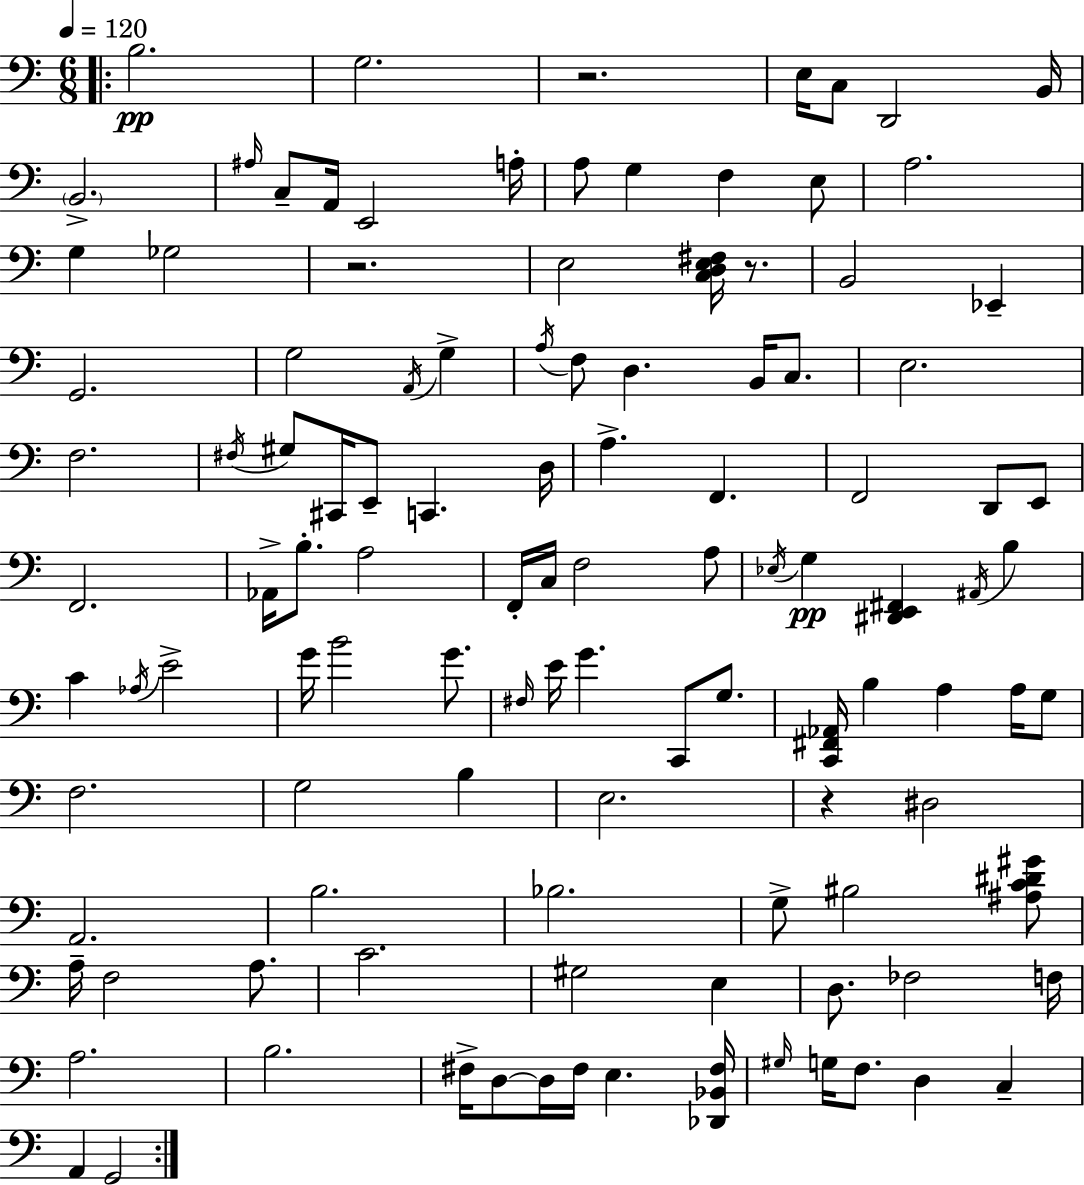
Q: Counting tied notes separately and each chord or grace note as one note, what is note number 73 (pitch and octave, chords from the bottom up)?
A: A3